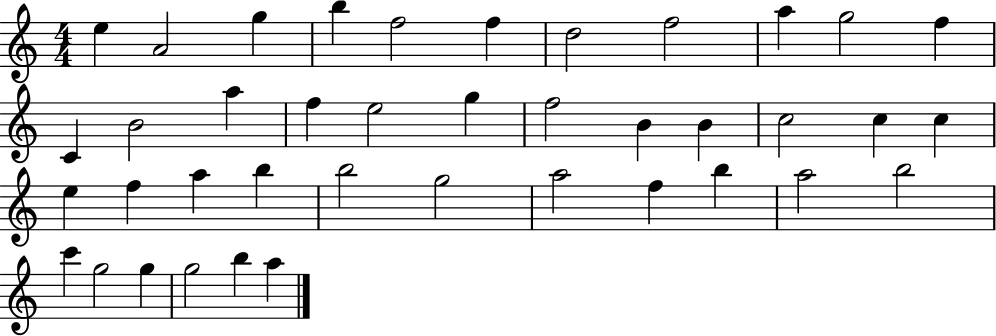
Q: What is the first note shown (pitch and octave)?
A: E5